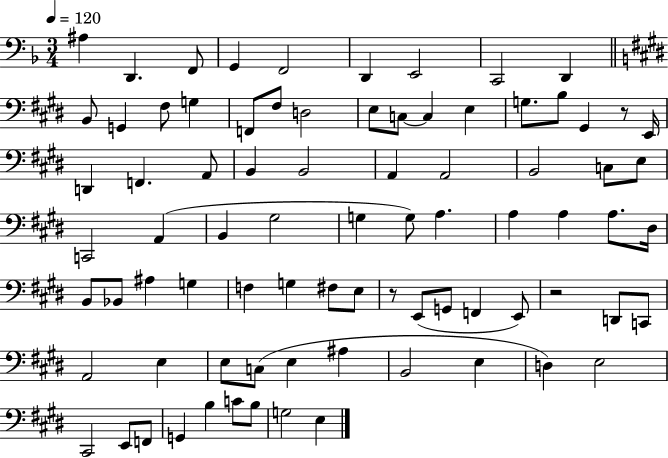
X:1
T:
M:3/4
L:1/8
Q:1/4=120
K:F clef=bass
^A,2 D,,3 F,, | G,,2 F,,4 | D,,2 E,,4 | C,,4 D,,2 ||
K:E clef=bass
B,, =G,,2 F, =G,2 | =F,, ^F, =D,4 | E, =C,- =C,2 E,2 | =G,3/2 B, ^G,,2 z E,,/2 |
=D,,2 =F,,3 A,, | B,,2 B,,4 | A,,2 A,,4 | B,,4 =C, E, |
=C,,4 (A,,2 | B,,2 G,4 | =G,2 =G,) A,3 | A,2 A,2 A,3/2 D,/2 |
B,, _B,, ^A,2 =G,2 | =F,2 =G,2 ^F, E, | z (E,, =G,, =F,,2 E,,) | z4 =D,, =C,, |
A,,4 E,2 | E, (=C, E,2 ^A,2 | B,,4 E,2 | =D,2) E,4 |
C,,4 E,, =F,, | =G,,2 B,2 =C B, | =G,4 E,2 |]